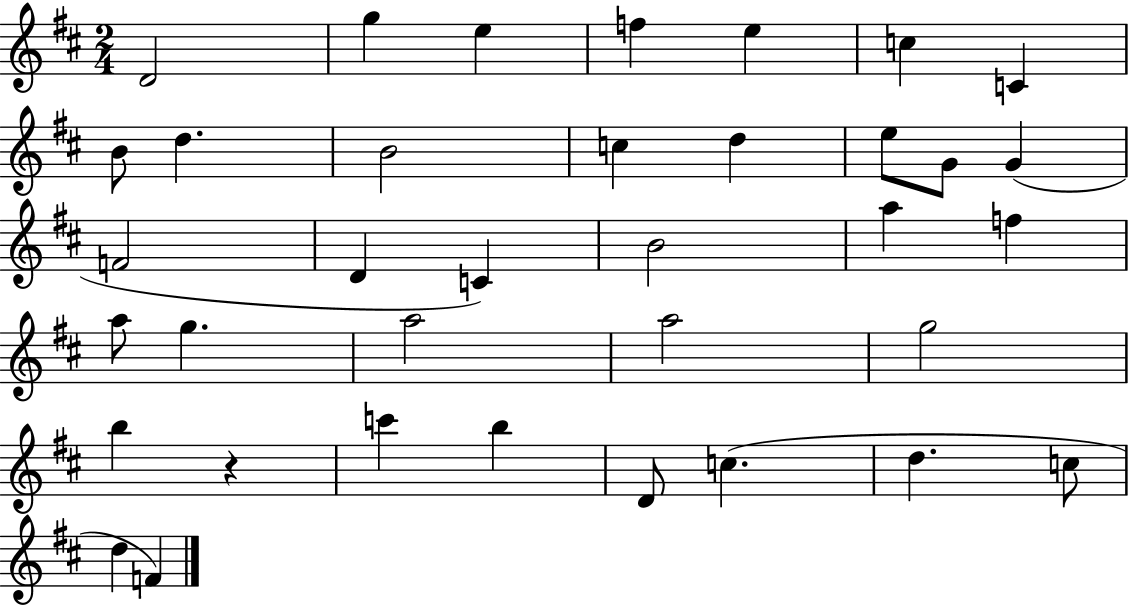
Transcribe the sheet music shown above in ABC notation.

X:1
T:
M:2/4
L:1/8
K:D
D4 | g2 e2 | =f2 e2 | =c2 =C2 |
B d3 | B4 | =c2 d2 | e G (G2 |
=F4 | D2 =C2) | B4 | a2 =f2 |
a g3 | a4 | a4 | g4 |
b2 z2 | =c'2 b2 | D (=c3 | d3 =c |
d2 =F2) |]